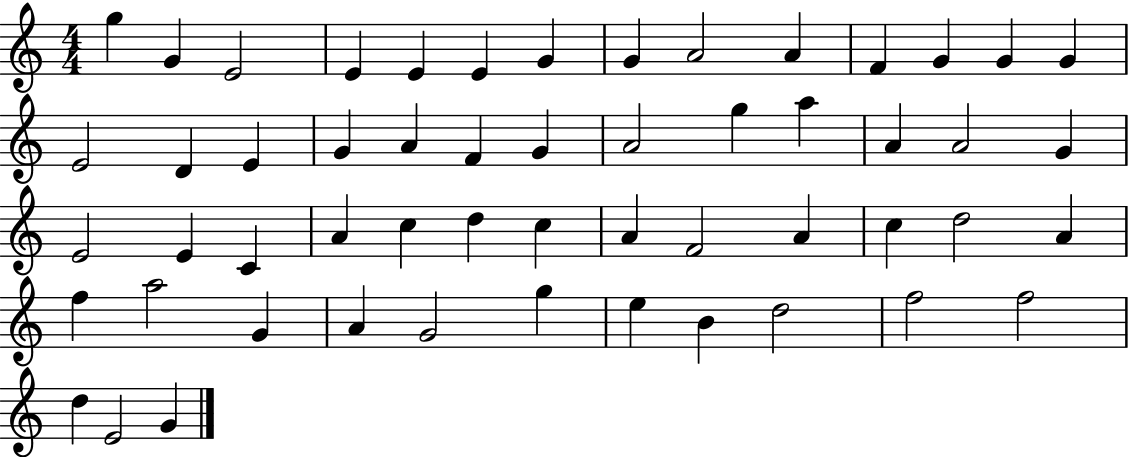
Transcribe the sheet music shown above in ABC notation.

X:1
T:
M:4/4
L:1/8
K:C
g2 G2 E4 | E2 E2 E2 G2 | G2 A4 A2 | F2 G2 G2 G2 |
E4 D2 E2 | G2 A2 F2 G2 | A4 g2 a2 | A2 A4 G2 |
E4 E2 C2 | A2 c2 d2 c2 | A2 F4 A2 | c2 d4 A2 |
f2 a4 G2 | A2 G4 g2 | e2 B2 d4 | f4 f4 |
d2 E4 G2 |]